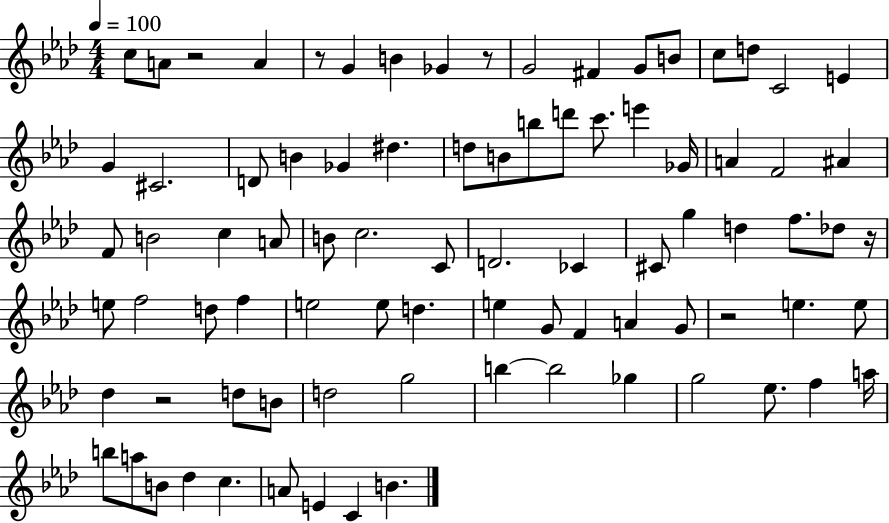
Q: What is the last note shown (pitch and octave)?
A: B4